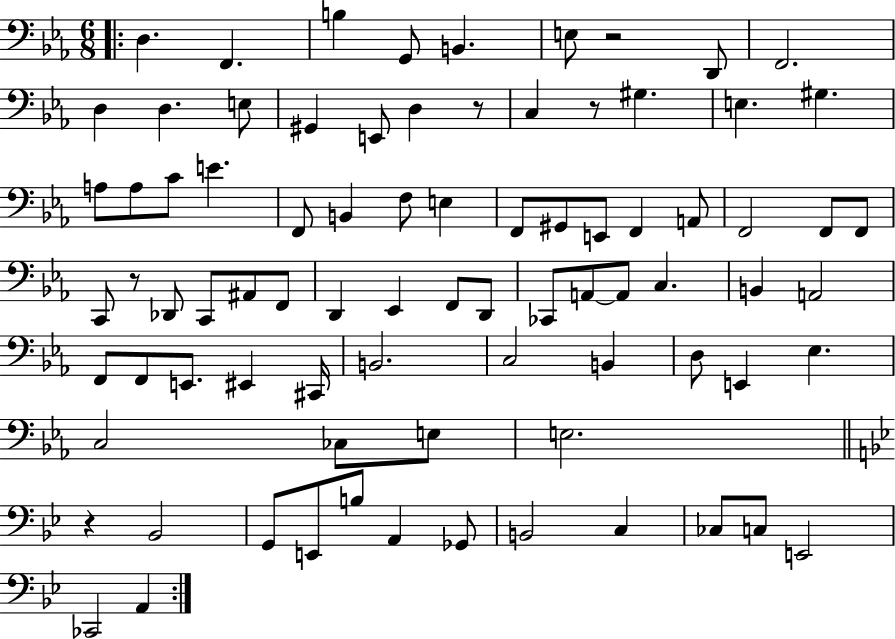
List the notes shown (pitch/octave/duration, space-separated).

D3/q. F2/q. B3/q G2/e B2/q. E3/e R/h D2/e F2/h. D3/q D3/q. E3/e G#2/q E2/e D3/q R/e C3/q R/e G#3/q. E3/q. G#3/q. A3/e A3/e C4/e E4/q. F2/e B2/q F3/e E3/q F2/e G#2/e E2/e F2/q A2/e F2/h F2/e F2/e C2/e R/e Db2/e C2/e A#2/e F2/e D2/q Eb2/q F2/e D2/e Cb2/e A2/e A2/e C3/q. B2/q A2/h F2/e F2/e E2/e. E#2/q C#2/s B2/h. C3/h B2/q D3/e E2/q Eb3/q. C3/h Cb3/e E3/e E3/h. R/q Bb2/h G2/e E2/e B3/e A2/q Gb2/e B2/h C3/q Cb3/e C3/e E2/h Cb2/h A2/q